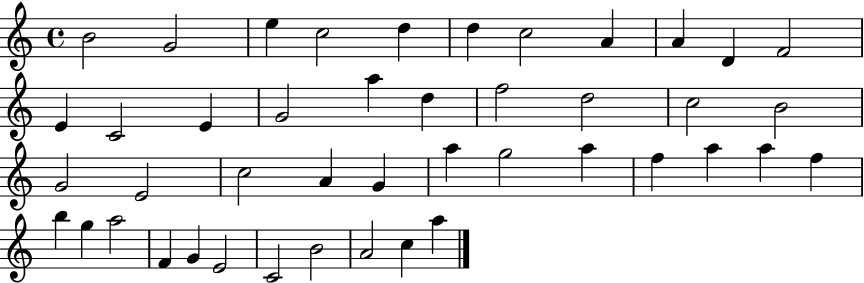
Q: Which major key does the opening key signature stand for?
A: C major